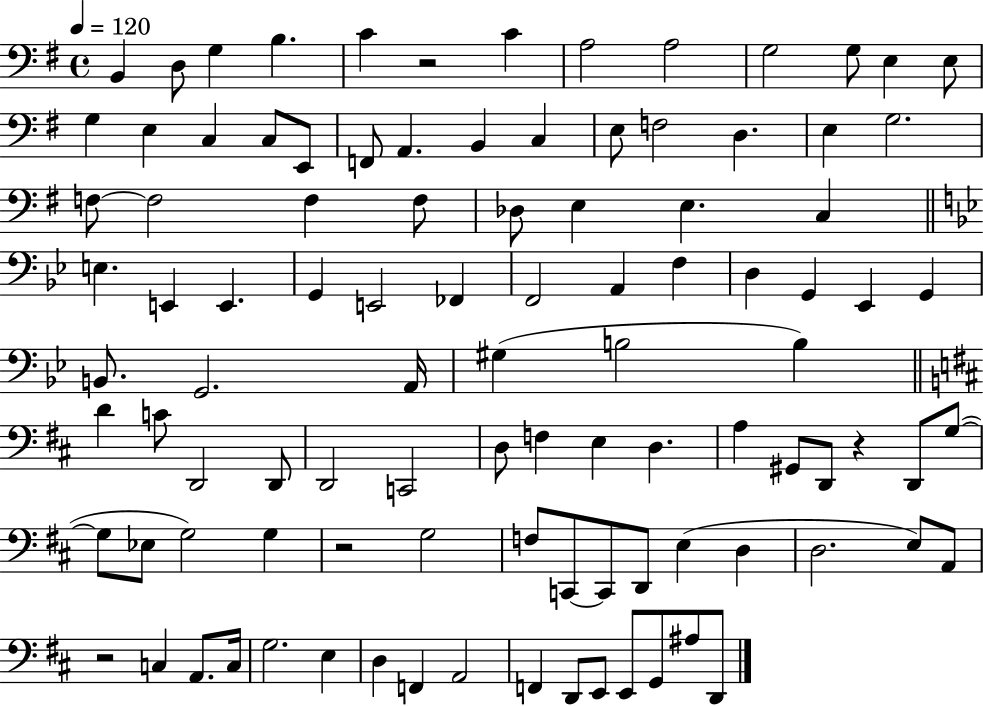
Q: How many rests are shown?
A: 4